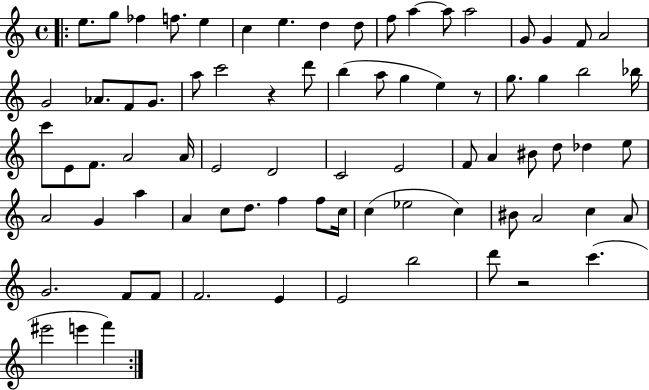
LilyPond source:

{
  \clef treble
  \time 4/4
  \defaultTimeSignature
  \key c \major
  \repeat volta 2 { \bar ".|:" e''8. g''8 fes''4 f''8. e''4 | c''4 e''4. d''4 d''8 | f''8 a''4~ a''8 a''2 | g'8 g'4 f'8 a'2 | \break g'2 aes'8. f'8 g'8. | a''8 c'''2 r4 d'''8 | b''4( a''8 g''4 e''4) r8 | g''8. g''4 b''2 bes''16 | \break c'''8 e'8 f'8. a'2 a'16 | e'2 d'2 | c'2 e'2 | f'8 a'4 bis'8 d''8 des''4 e''8 | \break a'2 g'4 a''4 | a'4 c''8 d''8. f''4 f''8 c''16 | c''4( ees''2 c''4) | bis'8 a'2 c''4 a'8 | \break g'2. f'8 f'8 | f'2. e'4 | e'2 b''2 | d'''8 r2 c'''4.( | \break eis'''2 e'''4 f'''4) | }
}